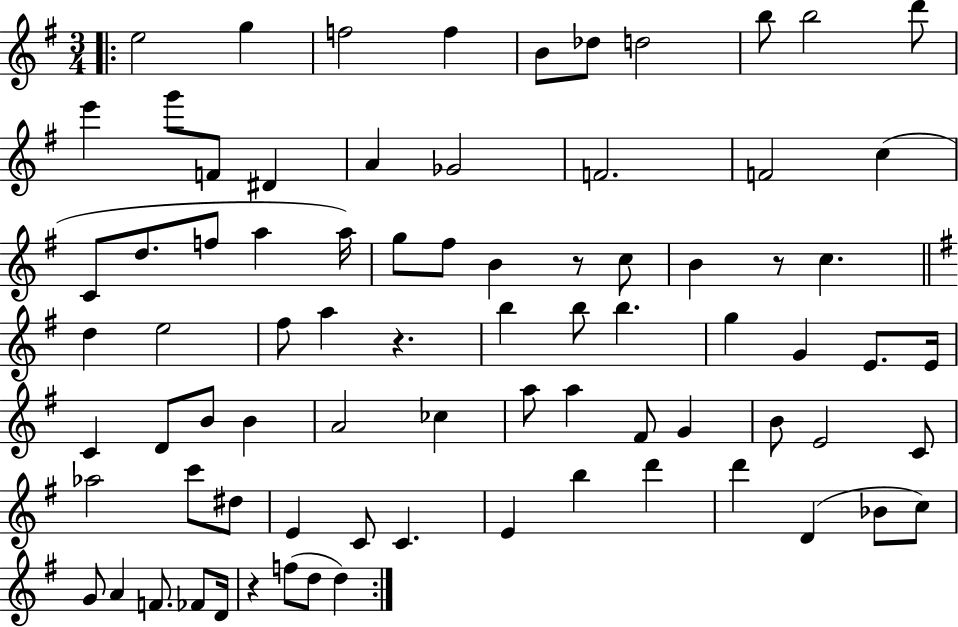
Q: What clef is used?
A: treble